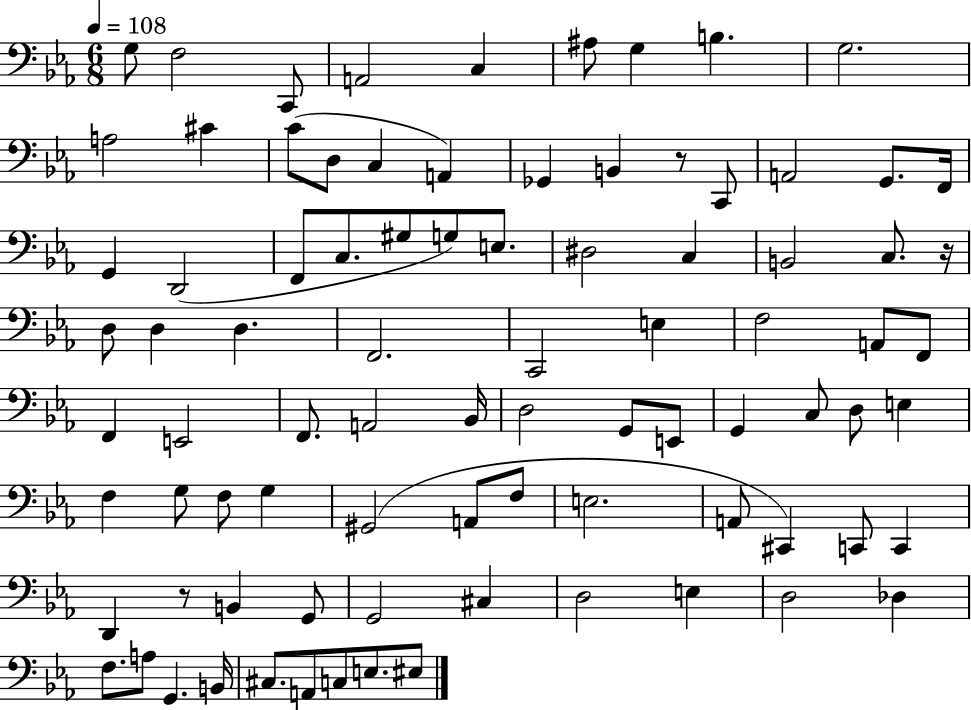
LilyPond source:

{
  \clef bass
  \numericTimeSignature
  \time 6/8
  \key ees \major
  \tempo 4 = 108
  g8 f2 c,8 | a,2 c4 | ais8 g4 b4. | g2. | \break a2 cis'4 | c'8( d8 c4 a,4) | ges,4 b,4 r8 c,8 | a,2 g,8. f,16 | \break g,4 d,2( | f,8 c8. gis8 g8) e8. | dis2 c4 | b,2 c8. r16 | \break d8 d4 d4. | f,2. | c,2 e4 | f2 a,8 f,8 | \break f,4 e,2 | f,8. a,2 bes,16 | d2 g,8 e,8 | g,4 c8 d8 e4 | \break f4 g8 f8 g4 | gis,2( a,8 f8 | e2. | a,8 cis,4) c,8 c,4 | \break d,4 r8 b,4 g,8 | g,2 cis4 | d2 e4 | d2 des4 | \break f8. a8 g,4. b,16 | cis8. a,8 c8 e8. eis8 | \bar "|."
}